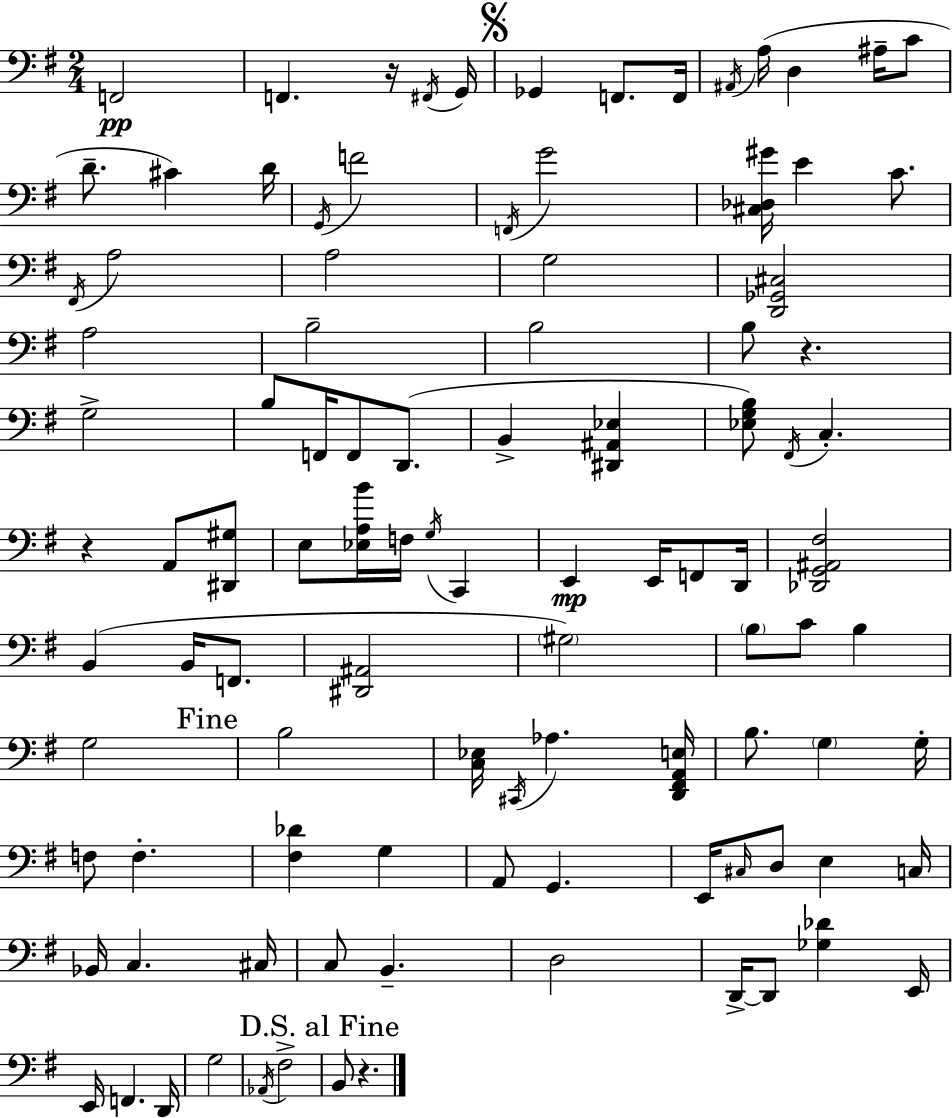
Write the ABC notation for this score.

X:1
T:
M:2/4
L:1/8
K:G clef=bass
!pp!=F,,4 | =F,,3 z/2 {/^F,,/2} G,,/2 !segno!| _G,,2 =F,,3/2 =F,,/2 | {/^A,,/2} (=A,/2 D,2 !tenuto!^A,/2 C |
!tenuto!D3/2 ^C2) D/2 | {/G,,/2} =F4 | {/=F,,/2} G4 | [^C,_D,^G]/2 E2 =C3/2 |
{/F,,/2} A,4 | A,4 | G,4 | [D,,_G,,^C,]4 |
A,4 | !tenuto!B,4 | B,4 | B, z3 |
!accent!G,4 | B, =F,,/2 =F,, (D,,3/2 | !accent!B,,2 [^D,,^A,,_E,]2 | [_E,G,B,]) {/F,,/2} .C,3 |
z2 A,, [^D,,^G,] | E, [_E,A,B]/2 =F,/2 {/G,/2} C,,2 | !mp!E,,2 E,,/2 =F,, D,,/2 | [_D,,G,,^A,,F,]4 |
(B,,2 B,,/2 =F,,3/2 | [^D,,^A,,]4 | ^G,4) | B, C B,2 |
G,4 "^Fine"| B,4 | [C,_E,]/2 {/^C,,/2} _A,3 [D,,F,,=A,,=E,]/2 | B,3/2 G,2 .G,/2 |
=F, .=F,3 | [F,_D]2 G,2 | A,, G,,3 | E,,/2 {^C,/2} D, E,2 =C,/2 |
_B,,/2 C,3 ^C,/2 | C, !tenuto!B,,3 | D,4 | !accent!D,,/2- D,, [_G,_D]2 E,,/2 |
E,,/2 =F,,3 D,,/2 | G,4 | {/_A,,/2} !accent!F,4 | B,, z3 "^D.S. al Fine"|]